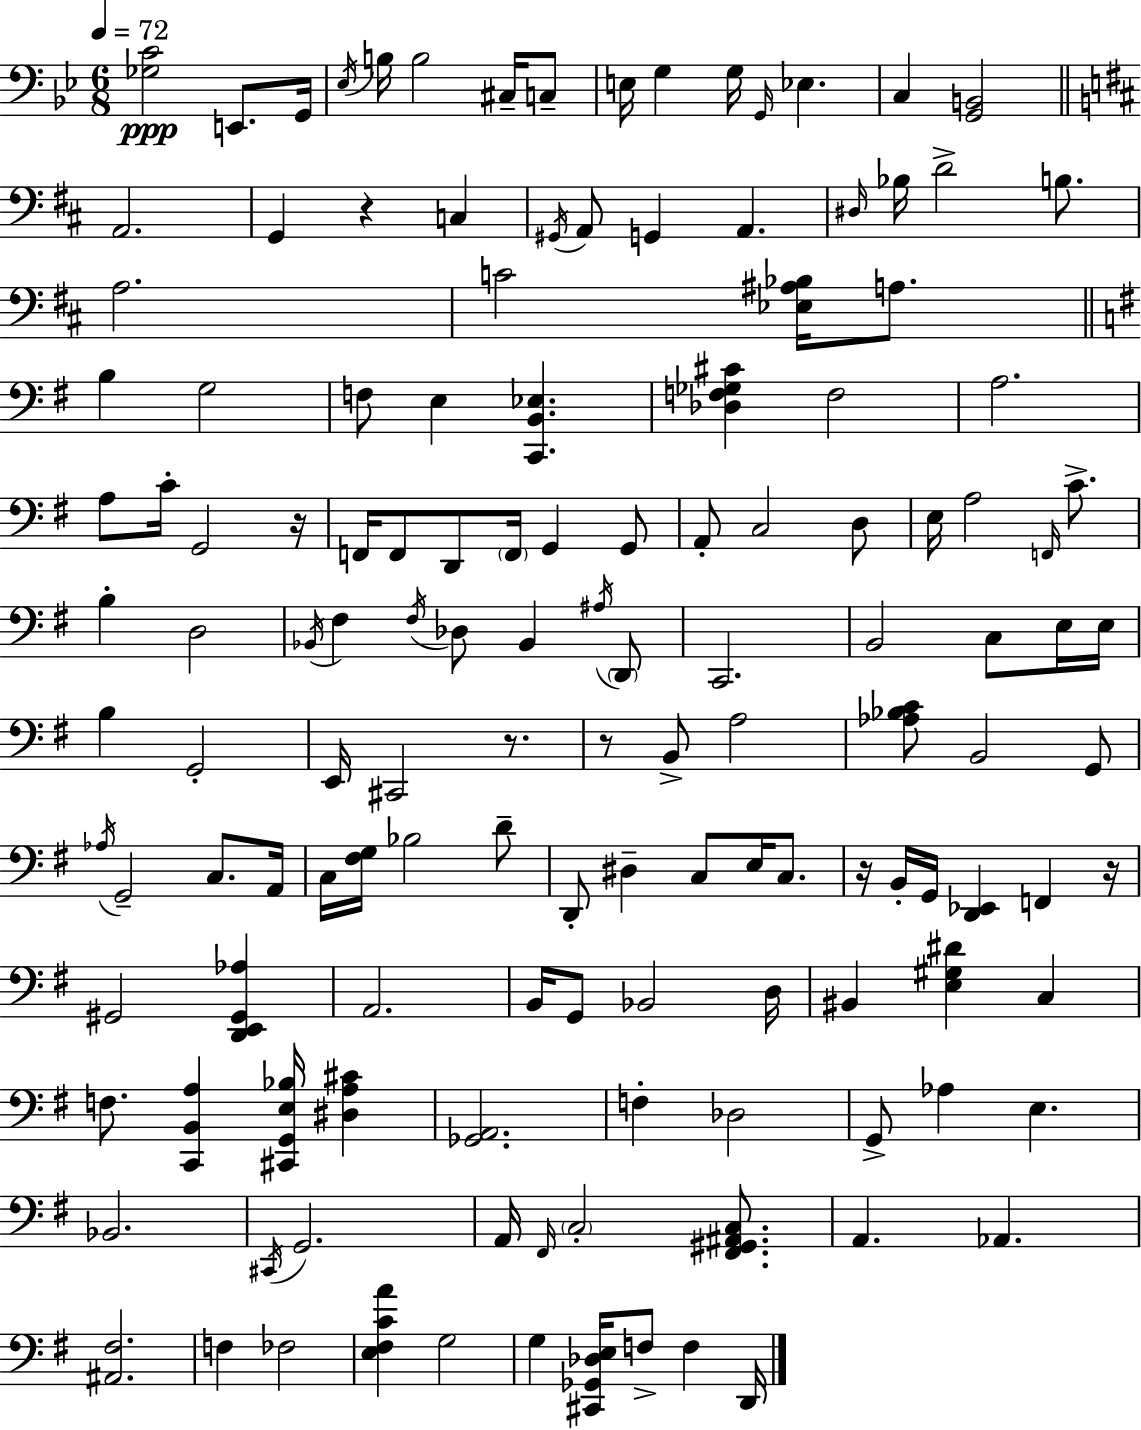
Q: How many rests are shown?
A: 6